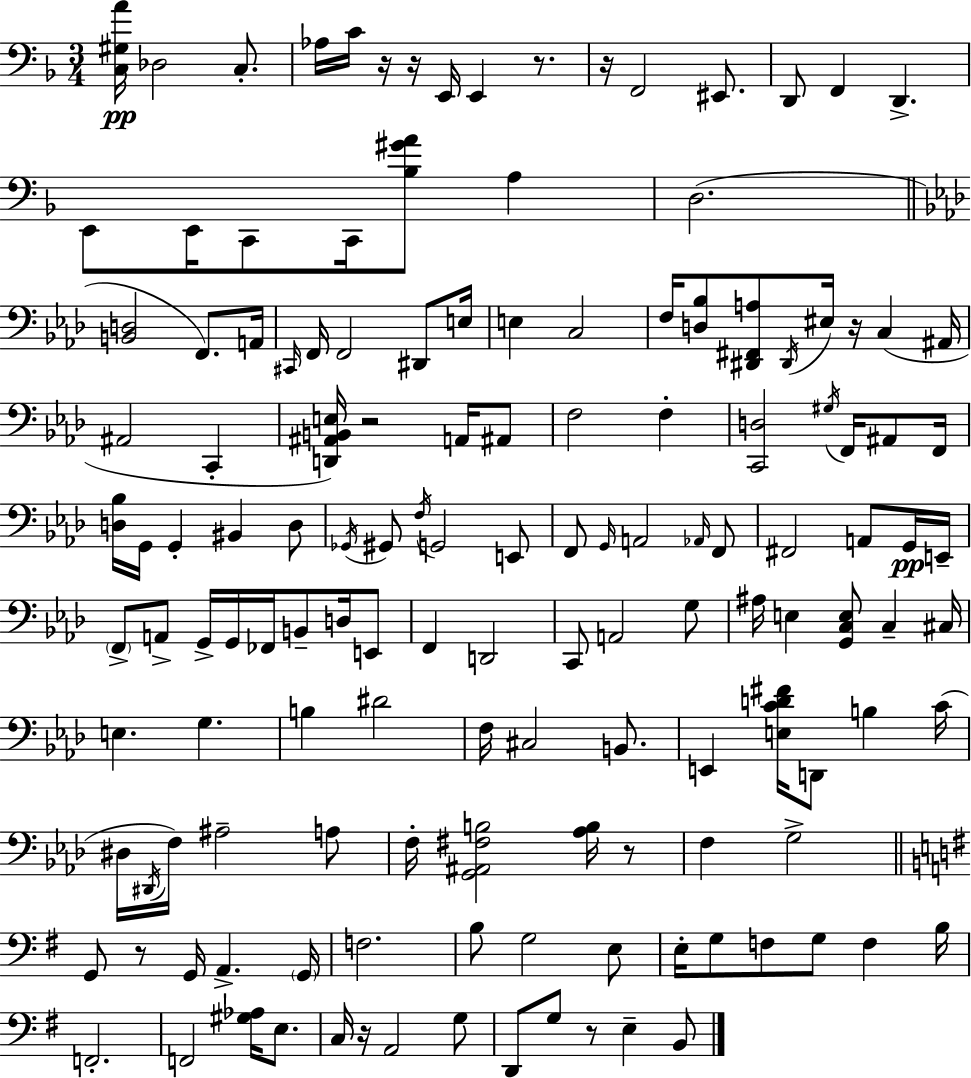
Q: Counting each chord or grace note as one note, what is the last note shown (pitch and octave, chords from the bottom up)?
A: B2